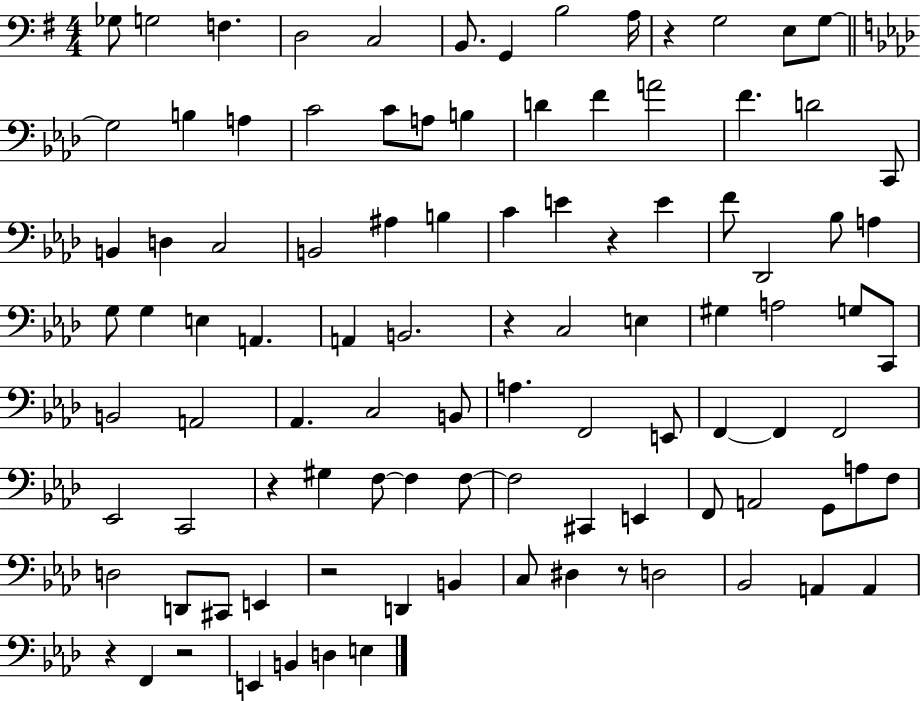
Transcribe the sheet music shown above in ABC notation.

X:1
T:
M:4/4
L:1/8
K:G clef=bass
_G, =G,4 =F,3 | D,4 C,4 | B,,3/2 G,,2 B,4 A,/2 | z2 G,4 E, G,- ||
K:Fm clef=bass
G,4 =B,2 =A,2 | C4 C =A, =B,2 | =D2 F2 =A4 | F3 =D4 C,, |
=B,,2 =D,2 C,4 | =B,,4 ^A,2 =B,2 | C2 =E2 z2 =E2 | F D,,4 B, =A,2 |
G, G,2 =E,2 =A,,3 | =A,,2 =B,,6 | z2 C,4 =E,2 | ^G,2 =A,4 =G, C,, |
=B,,4 =A,,4 | A,,3 C,4 =B,, | =A,3 F,,4 =E,, | F,,2- F,,2 F,,4 |
E,,4 C,,4 | z2 ^G,2 F,- F,2 F,- | F,4 ^C,,2 =E,,2 | F,, =A,,4 G,, =A, F, |
=D,4 =D,, ^C,, =E,,2 | z4 =D,,2 =B,,2 | C, ^D,2 z =D,4 | B,,4 =A,,2 =A,,2 |
z2 F,,2 z4 | =E,,2 =B,,2 =D,2 =E,2 |]